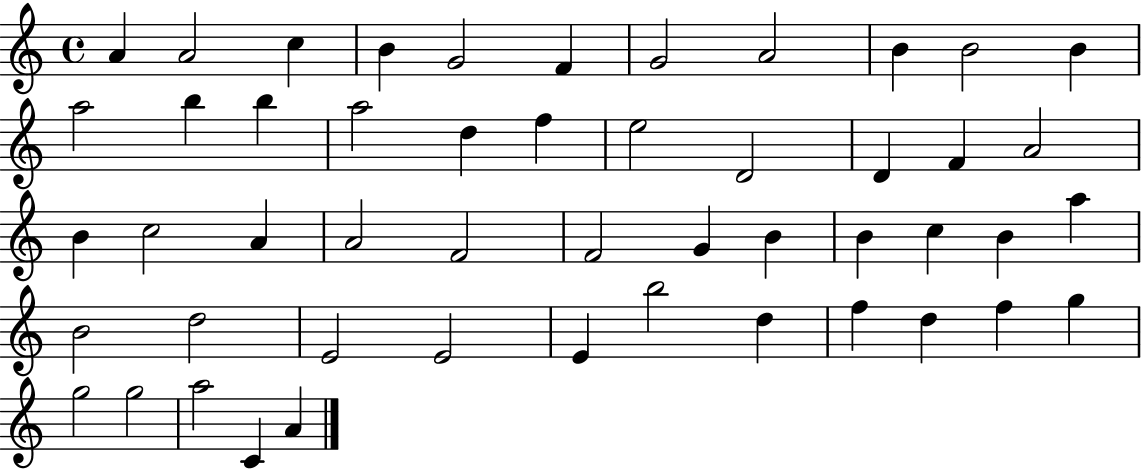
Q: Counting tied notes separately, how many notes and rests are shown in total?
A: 50